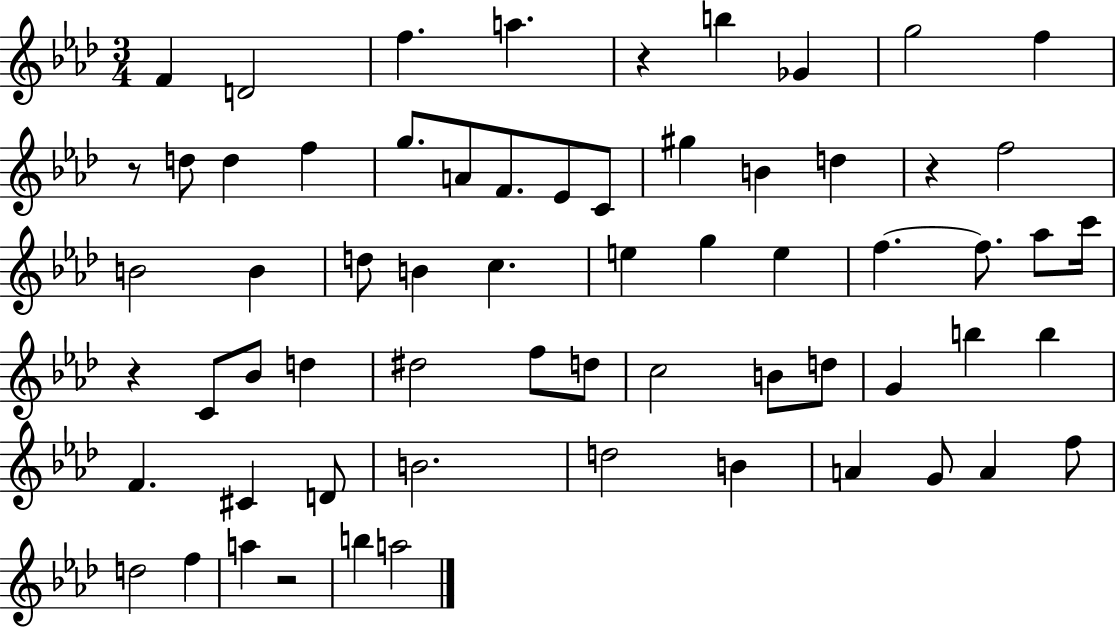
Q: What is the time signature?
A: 3/4